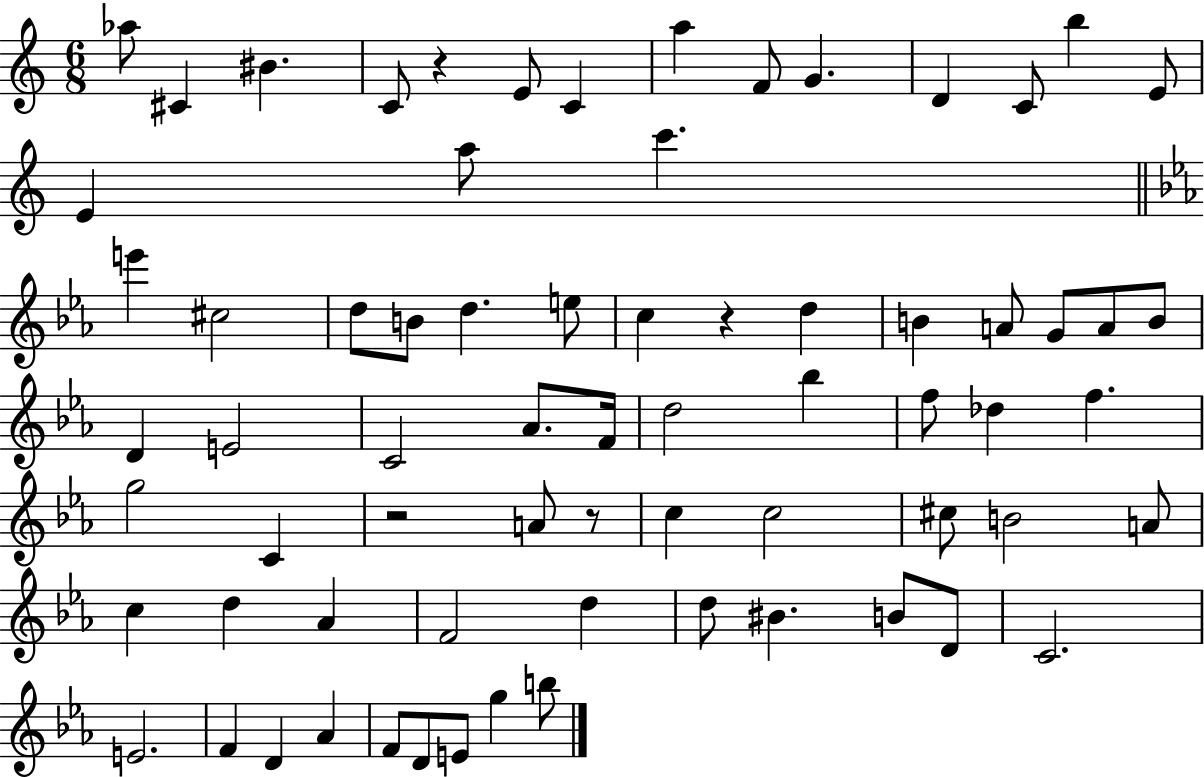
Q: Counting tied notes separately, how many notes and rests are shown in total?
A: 70